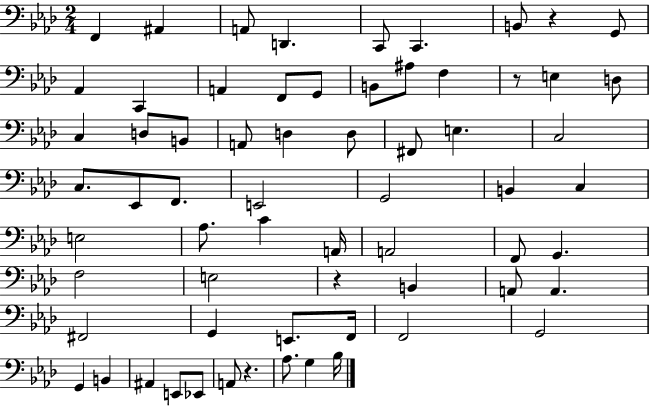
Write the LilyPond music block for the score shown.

{
  \clef bass
  \numericTimeSignature
  \time 2/4
  \key aes \major
  f,4 ais,4 | a,8 d,4. | c,8 c,4. | b,8 r4 g,8 | \break aes,4 c,4 | a,4 f,8 g,8 | b,8 ais8 f4 | r8 e4 d8 | \break c4 d8 b,8 | a,8 d4 d8 | fis,8 e4. | c2 | \break c8. ees,8 f,8. | e,2 | g,2 | b,4 c4 | \break e2 | aes8. c'4 a,16 | a,2 | f,8 g,4. | \break f2 | e2 | r4 b,4 | a,8 a,4. | \break fis,2 | g,4 e,8. f,16 | f,2 | g,2 | \break g,4 b,4 | ais,4 e,8 ees,8 | a,8 r4. | aes8. g4 bes16 | \break \bar "|."
}